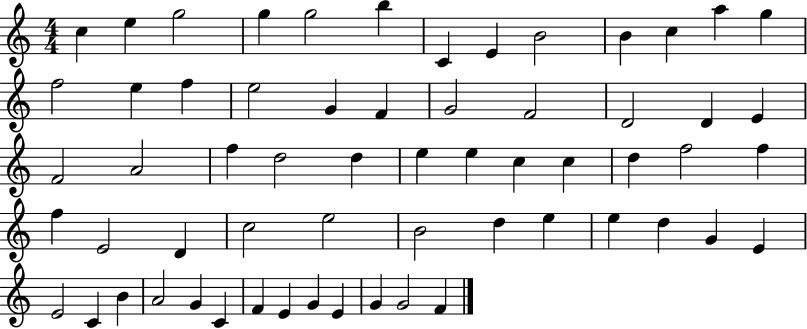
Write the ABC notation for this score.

X:1
T:
M:4/4
L:1/8
K:C
c2 e2 g4 | g2 g4 b2 | C2 E2 B4 | B2 c2 a2 g2 |
f4 e2 f2 | e4 G2 F2 | G4 F4 | D4 D2 E2 |
F4 A4 | f2 d4 d2 | e2 e2 c2 c2 | d2 f4 f2 |
f2 E4 D2 | c4 e4 | B4 d2 e2 | e2 d2 G2 E2 |
E4 C2 B2 | A4 G2 C2 | F2 E2 G2 E2 | G2 G4 F2 |]